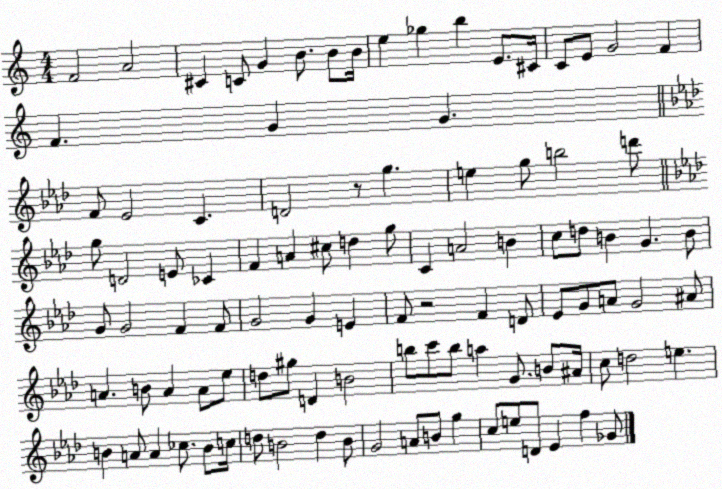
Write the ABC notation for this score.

X:1
T:
M:4/4
L:1/8
K:C
F4 A4 | ^C2 =C G2 B3/2 B B/2 | e2 _g2 b2 E3/2 ^C/2 | C E G4 F2 |
F3 G2 G3 ||
K:Fm
F E4 C3 | =D4 z g3 | =e2 g =b4 =d' ||
K:Ab
g =D4 =E _C2 | F2 =A2 ^c =d2 g | C2 =A4 =B2 | c =d =B2 G3 =B |
G G4 F2 F | G4 G2 =E2 | F z4 F2 =D | E G =A G4 ^A |
=A3 =B =A2 =A e | =d ^g =D2 =B4 | =b c' =b =a2 G3/2 =B ^A/2 | c =d4 =e3 |
=B2 =A =A2 _c3/2 =B =c/2 | =d =B4 =d2 =B | G4 =A =B g2 | c =e =D _E2 f2 _G |]